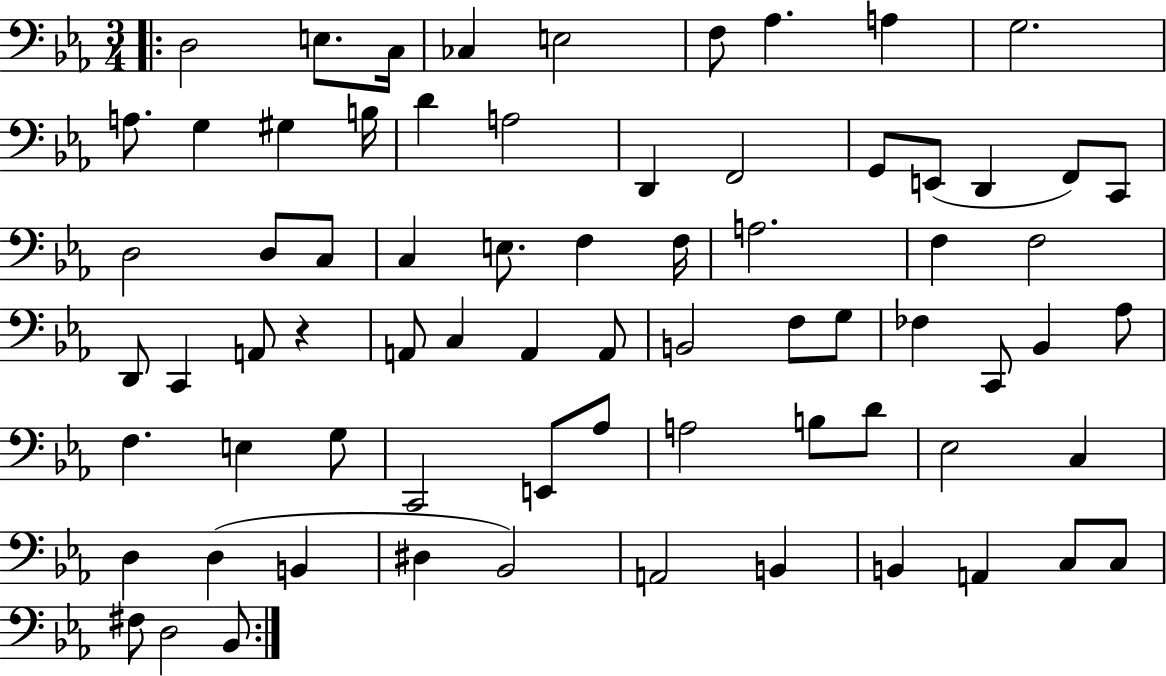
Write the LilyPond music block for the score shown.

{
  \clef bass
  \numericTimeSignature
  \time 3/4
  \key ees \major
  \repeat volta 2 { \bar ".|:" d2 e8. c16 | ces4 e2 | f8 aes4. a4 | g2. | \break a8. g4 gis4 b16 | d'4 a2 | d,4 f,2 | g,8 e,8( d,4 f,8) c,8 | \break d2 d8 c8 | c4 e8. f4 f16 | a2. | f4 f2 | \break d,8 c,4 a,8 r4 | a,8 c4 a,4 a,8 | b,2 f8 g8 | fes4 c,8 bes,4 aes8 | \break f4. e4 g8 | c,2 e,8 aes8 | a2 b8 d'8 | ees2 c4 | \break d4 d4( b,4 | dis4 bes,2) | a,2 b,4 | b,4 a,4 c8 c8 | \break fis8 d2 bes,8 | }
}